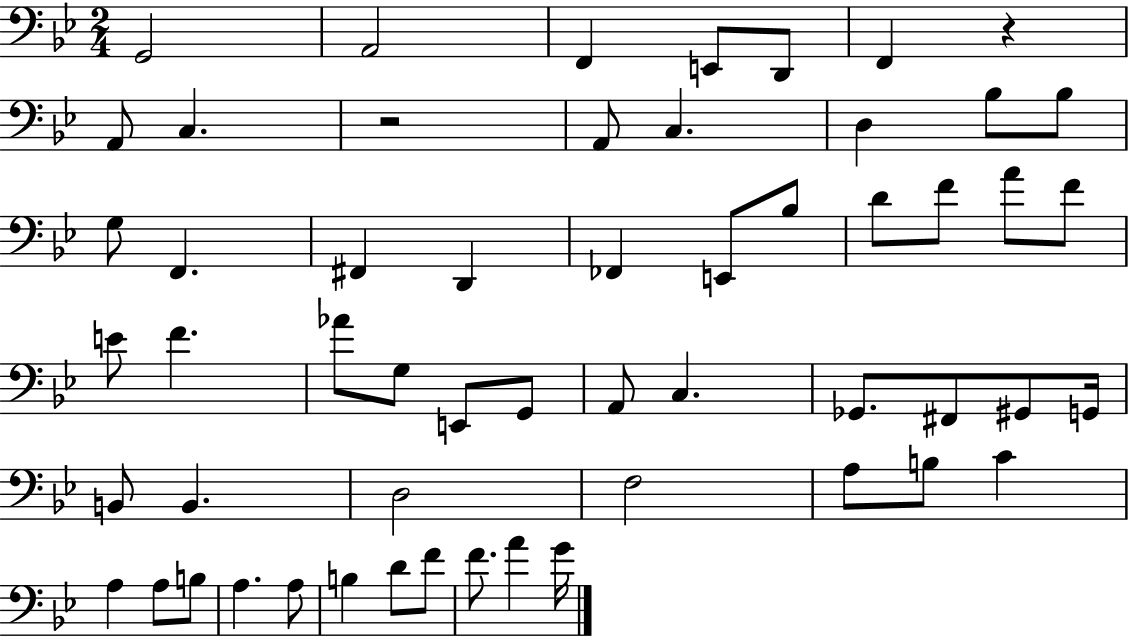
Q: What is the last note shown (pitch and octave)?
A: G4